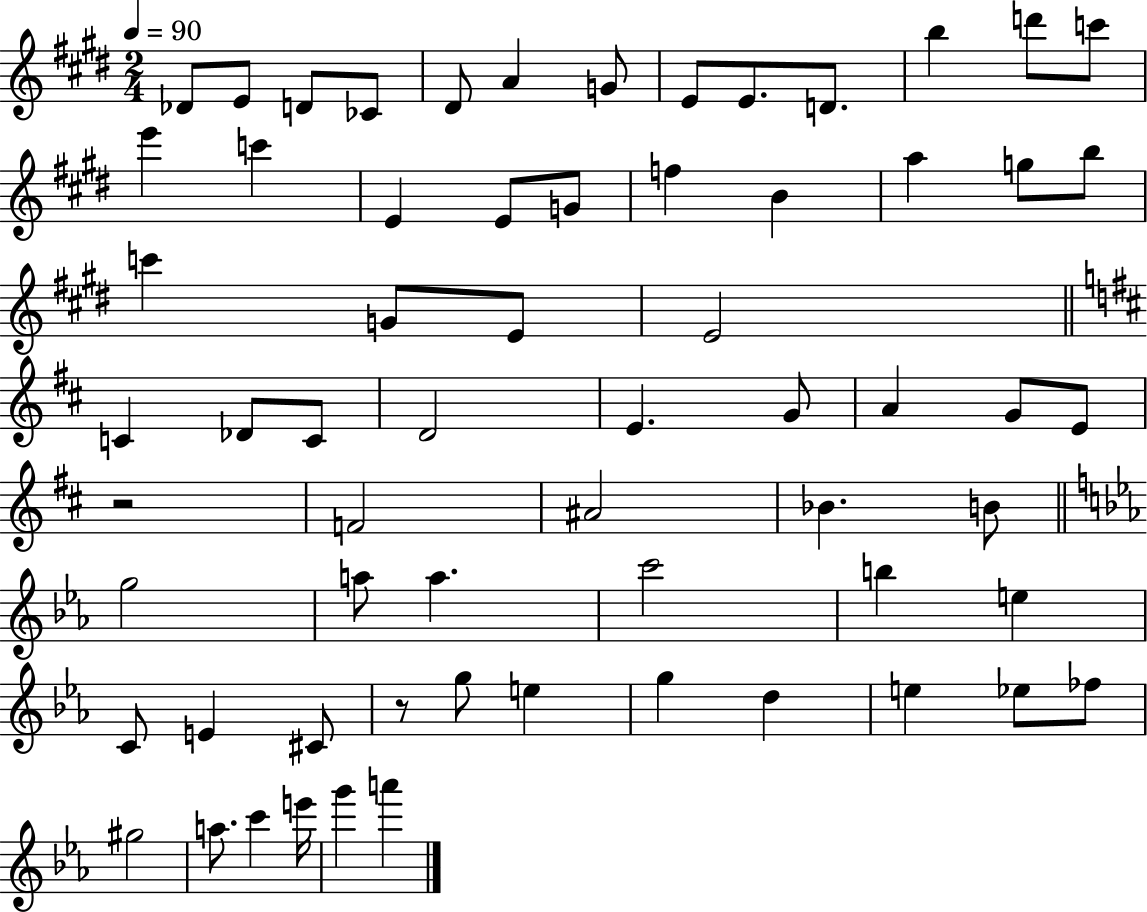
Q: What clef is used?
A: treble